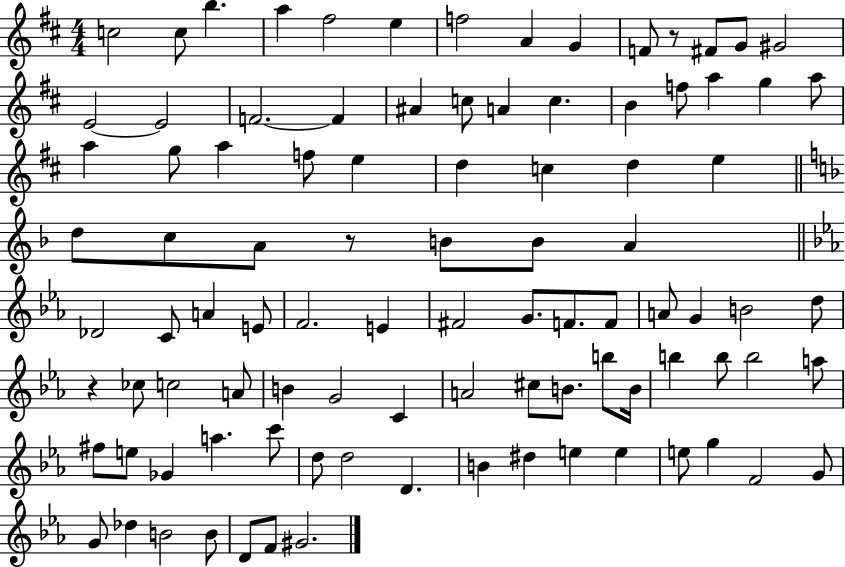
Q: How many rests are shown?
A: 3